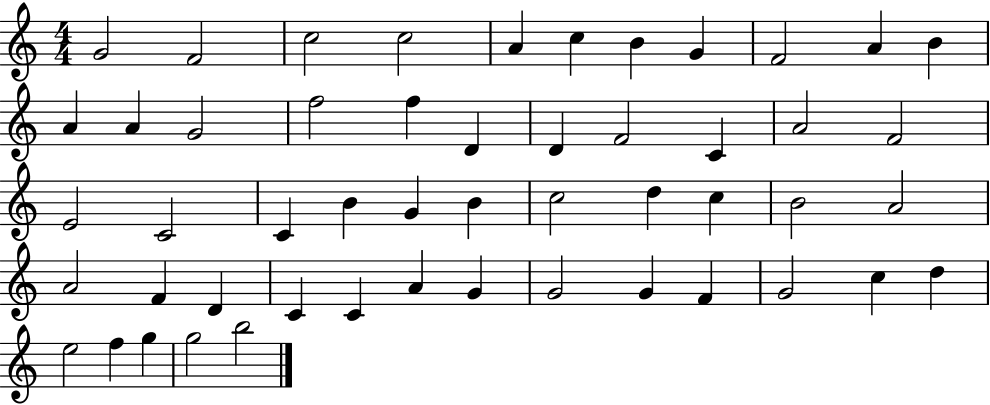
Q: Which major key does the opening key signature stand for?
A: C major